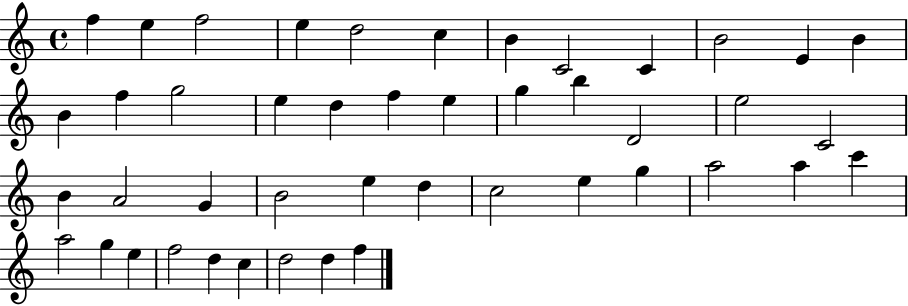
{
  \clef treble
  \time 4/4
  \defaultTimeSignature
  \key c \major
  f''4 e''4 f''2 | e''4 d''2 c''4 | b'4 c'2 c'4 | b'2 e'4 b'4 | \break b'4 f''4 g''2 | e''4 d''4 f''4 e''4 | g''4 b''4 d'2 | e''2 c'2 | \break b'4 a'2 g'4 | b'2 e''4 d''4 | c''2 e''4 g''4 | a''2 a''4 c'''4 | \break a''2 g''4 e''4 | f''2 d''4 c''4 | d''2 d''4 f''4 | \bar "|."
}